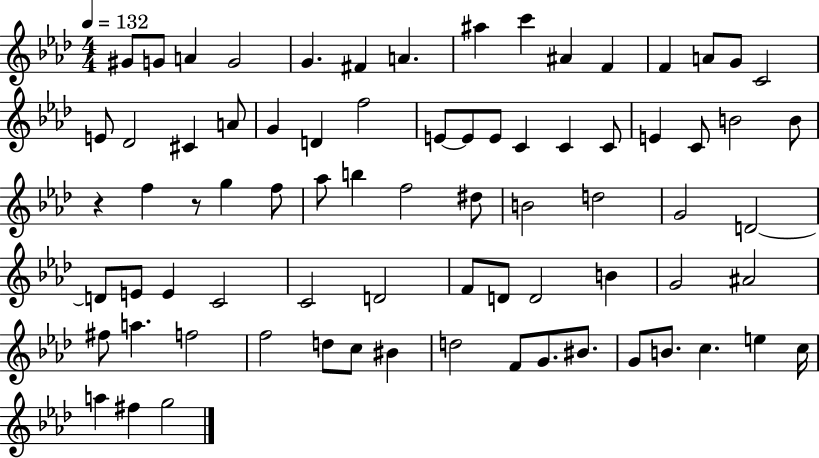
X:1
T:
M:4/4
L:1/8
Q:1/4=132
K:Ab
^G =G =A2 =G4 | G3 ^F2 =A3 | ^a2 c'2 ^A2 F2 | F2 =A G C4 |
=E D4 ^C2 =A | G2 =D2 f4 | =E- =E =E C2 C2 C | =E2 C =B4 =B |
z2 f2 z g2 f | a =b2 f4 ^d | =B4 =d4 | G4 =D4- |
=D =E =E2 C4 | C4 =D4 | F =D =D4 =B2 | G4 ^A4 |
^f =a3 =f4 | f4 =d c ^B2 | =d4 F G3/2 ^B3/2 | G =B3/2 c3 =e2 c/2 |
=a2 ^f2 g4 |]